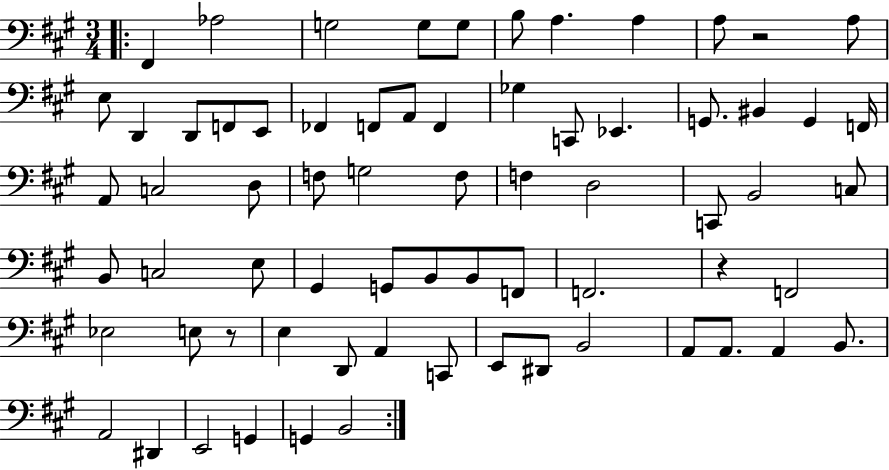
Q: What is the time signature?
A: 3/4